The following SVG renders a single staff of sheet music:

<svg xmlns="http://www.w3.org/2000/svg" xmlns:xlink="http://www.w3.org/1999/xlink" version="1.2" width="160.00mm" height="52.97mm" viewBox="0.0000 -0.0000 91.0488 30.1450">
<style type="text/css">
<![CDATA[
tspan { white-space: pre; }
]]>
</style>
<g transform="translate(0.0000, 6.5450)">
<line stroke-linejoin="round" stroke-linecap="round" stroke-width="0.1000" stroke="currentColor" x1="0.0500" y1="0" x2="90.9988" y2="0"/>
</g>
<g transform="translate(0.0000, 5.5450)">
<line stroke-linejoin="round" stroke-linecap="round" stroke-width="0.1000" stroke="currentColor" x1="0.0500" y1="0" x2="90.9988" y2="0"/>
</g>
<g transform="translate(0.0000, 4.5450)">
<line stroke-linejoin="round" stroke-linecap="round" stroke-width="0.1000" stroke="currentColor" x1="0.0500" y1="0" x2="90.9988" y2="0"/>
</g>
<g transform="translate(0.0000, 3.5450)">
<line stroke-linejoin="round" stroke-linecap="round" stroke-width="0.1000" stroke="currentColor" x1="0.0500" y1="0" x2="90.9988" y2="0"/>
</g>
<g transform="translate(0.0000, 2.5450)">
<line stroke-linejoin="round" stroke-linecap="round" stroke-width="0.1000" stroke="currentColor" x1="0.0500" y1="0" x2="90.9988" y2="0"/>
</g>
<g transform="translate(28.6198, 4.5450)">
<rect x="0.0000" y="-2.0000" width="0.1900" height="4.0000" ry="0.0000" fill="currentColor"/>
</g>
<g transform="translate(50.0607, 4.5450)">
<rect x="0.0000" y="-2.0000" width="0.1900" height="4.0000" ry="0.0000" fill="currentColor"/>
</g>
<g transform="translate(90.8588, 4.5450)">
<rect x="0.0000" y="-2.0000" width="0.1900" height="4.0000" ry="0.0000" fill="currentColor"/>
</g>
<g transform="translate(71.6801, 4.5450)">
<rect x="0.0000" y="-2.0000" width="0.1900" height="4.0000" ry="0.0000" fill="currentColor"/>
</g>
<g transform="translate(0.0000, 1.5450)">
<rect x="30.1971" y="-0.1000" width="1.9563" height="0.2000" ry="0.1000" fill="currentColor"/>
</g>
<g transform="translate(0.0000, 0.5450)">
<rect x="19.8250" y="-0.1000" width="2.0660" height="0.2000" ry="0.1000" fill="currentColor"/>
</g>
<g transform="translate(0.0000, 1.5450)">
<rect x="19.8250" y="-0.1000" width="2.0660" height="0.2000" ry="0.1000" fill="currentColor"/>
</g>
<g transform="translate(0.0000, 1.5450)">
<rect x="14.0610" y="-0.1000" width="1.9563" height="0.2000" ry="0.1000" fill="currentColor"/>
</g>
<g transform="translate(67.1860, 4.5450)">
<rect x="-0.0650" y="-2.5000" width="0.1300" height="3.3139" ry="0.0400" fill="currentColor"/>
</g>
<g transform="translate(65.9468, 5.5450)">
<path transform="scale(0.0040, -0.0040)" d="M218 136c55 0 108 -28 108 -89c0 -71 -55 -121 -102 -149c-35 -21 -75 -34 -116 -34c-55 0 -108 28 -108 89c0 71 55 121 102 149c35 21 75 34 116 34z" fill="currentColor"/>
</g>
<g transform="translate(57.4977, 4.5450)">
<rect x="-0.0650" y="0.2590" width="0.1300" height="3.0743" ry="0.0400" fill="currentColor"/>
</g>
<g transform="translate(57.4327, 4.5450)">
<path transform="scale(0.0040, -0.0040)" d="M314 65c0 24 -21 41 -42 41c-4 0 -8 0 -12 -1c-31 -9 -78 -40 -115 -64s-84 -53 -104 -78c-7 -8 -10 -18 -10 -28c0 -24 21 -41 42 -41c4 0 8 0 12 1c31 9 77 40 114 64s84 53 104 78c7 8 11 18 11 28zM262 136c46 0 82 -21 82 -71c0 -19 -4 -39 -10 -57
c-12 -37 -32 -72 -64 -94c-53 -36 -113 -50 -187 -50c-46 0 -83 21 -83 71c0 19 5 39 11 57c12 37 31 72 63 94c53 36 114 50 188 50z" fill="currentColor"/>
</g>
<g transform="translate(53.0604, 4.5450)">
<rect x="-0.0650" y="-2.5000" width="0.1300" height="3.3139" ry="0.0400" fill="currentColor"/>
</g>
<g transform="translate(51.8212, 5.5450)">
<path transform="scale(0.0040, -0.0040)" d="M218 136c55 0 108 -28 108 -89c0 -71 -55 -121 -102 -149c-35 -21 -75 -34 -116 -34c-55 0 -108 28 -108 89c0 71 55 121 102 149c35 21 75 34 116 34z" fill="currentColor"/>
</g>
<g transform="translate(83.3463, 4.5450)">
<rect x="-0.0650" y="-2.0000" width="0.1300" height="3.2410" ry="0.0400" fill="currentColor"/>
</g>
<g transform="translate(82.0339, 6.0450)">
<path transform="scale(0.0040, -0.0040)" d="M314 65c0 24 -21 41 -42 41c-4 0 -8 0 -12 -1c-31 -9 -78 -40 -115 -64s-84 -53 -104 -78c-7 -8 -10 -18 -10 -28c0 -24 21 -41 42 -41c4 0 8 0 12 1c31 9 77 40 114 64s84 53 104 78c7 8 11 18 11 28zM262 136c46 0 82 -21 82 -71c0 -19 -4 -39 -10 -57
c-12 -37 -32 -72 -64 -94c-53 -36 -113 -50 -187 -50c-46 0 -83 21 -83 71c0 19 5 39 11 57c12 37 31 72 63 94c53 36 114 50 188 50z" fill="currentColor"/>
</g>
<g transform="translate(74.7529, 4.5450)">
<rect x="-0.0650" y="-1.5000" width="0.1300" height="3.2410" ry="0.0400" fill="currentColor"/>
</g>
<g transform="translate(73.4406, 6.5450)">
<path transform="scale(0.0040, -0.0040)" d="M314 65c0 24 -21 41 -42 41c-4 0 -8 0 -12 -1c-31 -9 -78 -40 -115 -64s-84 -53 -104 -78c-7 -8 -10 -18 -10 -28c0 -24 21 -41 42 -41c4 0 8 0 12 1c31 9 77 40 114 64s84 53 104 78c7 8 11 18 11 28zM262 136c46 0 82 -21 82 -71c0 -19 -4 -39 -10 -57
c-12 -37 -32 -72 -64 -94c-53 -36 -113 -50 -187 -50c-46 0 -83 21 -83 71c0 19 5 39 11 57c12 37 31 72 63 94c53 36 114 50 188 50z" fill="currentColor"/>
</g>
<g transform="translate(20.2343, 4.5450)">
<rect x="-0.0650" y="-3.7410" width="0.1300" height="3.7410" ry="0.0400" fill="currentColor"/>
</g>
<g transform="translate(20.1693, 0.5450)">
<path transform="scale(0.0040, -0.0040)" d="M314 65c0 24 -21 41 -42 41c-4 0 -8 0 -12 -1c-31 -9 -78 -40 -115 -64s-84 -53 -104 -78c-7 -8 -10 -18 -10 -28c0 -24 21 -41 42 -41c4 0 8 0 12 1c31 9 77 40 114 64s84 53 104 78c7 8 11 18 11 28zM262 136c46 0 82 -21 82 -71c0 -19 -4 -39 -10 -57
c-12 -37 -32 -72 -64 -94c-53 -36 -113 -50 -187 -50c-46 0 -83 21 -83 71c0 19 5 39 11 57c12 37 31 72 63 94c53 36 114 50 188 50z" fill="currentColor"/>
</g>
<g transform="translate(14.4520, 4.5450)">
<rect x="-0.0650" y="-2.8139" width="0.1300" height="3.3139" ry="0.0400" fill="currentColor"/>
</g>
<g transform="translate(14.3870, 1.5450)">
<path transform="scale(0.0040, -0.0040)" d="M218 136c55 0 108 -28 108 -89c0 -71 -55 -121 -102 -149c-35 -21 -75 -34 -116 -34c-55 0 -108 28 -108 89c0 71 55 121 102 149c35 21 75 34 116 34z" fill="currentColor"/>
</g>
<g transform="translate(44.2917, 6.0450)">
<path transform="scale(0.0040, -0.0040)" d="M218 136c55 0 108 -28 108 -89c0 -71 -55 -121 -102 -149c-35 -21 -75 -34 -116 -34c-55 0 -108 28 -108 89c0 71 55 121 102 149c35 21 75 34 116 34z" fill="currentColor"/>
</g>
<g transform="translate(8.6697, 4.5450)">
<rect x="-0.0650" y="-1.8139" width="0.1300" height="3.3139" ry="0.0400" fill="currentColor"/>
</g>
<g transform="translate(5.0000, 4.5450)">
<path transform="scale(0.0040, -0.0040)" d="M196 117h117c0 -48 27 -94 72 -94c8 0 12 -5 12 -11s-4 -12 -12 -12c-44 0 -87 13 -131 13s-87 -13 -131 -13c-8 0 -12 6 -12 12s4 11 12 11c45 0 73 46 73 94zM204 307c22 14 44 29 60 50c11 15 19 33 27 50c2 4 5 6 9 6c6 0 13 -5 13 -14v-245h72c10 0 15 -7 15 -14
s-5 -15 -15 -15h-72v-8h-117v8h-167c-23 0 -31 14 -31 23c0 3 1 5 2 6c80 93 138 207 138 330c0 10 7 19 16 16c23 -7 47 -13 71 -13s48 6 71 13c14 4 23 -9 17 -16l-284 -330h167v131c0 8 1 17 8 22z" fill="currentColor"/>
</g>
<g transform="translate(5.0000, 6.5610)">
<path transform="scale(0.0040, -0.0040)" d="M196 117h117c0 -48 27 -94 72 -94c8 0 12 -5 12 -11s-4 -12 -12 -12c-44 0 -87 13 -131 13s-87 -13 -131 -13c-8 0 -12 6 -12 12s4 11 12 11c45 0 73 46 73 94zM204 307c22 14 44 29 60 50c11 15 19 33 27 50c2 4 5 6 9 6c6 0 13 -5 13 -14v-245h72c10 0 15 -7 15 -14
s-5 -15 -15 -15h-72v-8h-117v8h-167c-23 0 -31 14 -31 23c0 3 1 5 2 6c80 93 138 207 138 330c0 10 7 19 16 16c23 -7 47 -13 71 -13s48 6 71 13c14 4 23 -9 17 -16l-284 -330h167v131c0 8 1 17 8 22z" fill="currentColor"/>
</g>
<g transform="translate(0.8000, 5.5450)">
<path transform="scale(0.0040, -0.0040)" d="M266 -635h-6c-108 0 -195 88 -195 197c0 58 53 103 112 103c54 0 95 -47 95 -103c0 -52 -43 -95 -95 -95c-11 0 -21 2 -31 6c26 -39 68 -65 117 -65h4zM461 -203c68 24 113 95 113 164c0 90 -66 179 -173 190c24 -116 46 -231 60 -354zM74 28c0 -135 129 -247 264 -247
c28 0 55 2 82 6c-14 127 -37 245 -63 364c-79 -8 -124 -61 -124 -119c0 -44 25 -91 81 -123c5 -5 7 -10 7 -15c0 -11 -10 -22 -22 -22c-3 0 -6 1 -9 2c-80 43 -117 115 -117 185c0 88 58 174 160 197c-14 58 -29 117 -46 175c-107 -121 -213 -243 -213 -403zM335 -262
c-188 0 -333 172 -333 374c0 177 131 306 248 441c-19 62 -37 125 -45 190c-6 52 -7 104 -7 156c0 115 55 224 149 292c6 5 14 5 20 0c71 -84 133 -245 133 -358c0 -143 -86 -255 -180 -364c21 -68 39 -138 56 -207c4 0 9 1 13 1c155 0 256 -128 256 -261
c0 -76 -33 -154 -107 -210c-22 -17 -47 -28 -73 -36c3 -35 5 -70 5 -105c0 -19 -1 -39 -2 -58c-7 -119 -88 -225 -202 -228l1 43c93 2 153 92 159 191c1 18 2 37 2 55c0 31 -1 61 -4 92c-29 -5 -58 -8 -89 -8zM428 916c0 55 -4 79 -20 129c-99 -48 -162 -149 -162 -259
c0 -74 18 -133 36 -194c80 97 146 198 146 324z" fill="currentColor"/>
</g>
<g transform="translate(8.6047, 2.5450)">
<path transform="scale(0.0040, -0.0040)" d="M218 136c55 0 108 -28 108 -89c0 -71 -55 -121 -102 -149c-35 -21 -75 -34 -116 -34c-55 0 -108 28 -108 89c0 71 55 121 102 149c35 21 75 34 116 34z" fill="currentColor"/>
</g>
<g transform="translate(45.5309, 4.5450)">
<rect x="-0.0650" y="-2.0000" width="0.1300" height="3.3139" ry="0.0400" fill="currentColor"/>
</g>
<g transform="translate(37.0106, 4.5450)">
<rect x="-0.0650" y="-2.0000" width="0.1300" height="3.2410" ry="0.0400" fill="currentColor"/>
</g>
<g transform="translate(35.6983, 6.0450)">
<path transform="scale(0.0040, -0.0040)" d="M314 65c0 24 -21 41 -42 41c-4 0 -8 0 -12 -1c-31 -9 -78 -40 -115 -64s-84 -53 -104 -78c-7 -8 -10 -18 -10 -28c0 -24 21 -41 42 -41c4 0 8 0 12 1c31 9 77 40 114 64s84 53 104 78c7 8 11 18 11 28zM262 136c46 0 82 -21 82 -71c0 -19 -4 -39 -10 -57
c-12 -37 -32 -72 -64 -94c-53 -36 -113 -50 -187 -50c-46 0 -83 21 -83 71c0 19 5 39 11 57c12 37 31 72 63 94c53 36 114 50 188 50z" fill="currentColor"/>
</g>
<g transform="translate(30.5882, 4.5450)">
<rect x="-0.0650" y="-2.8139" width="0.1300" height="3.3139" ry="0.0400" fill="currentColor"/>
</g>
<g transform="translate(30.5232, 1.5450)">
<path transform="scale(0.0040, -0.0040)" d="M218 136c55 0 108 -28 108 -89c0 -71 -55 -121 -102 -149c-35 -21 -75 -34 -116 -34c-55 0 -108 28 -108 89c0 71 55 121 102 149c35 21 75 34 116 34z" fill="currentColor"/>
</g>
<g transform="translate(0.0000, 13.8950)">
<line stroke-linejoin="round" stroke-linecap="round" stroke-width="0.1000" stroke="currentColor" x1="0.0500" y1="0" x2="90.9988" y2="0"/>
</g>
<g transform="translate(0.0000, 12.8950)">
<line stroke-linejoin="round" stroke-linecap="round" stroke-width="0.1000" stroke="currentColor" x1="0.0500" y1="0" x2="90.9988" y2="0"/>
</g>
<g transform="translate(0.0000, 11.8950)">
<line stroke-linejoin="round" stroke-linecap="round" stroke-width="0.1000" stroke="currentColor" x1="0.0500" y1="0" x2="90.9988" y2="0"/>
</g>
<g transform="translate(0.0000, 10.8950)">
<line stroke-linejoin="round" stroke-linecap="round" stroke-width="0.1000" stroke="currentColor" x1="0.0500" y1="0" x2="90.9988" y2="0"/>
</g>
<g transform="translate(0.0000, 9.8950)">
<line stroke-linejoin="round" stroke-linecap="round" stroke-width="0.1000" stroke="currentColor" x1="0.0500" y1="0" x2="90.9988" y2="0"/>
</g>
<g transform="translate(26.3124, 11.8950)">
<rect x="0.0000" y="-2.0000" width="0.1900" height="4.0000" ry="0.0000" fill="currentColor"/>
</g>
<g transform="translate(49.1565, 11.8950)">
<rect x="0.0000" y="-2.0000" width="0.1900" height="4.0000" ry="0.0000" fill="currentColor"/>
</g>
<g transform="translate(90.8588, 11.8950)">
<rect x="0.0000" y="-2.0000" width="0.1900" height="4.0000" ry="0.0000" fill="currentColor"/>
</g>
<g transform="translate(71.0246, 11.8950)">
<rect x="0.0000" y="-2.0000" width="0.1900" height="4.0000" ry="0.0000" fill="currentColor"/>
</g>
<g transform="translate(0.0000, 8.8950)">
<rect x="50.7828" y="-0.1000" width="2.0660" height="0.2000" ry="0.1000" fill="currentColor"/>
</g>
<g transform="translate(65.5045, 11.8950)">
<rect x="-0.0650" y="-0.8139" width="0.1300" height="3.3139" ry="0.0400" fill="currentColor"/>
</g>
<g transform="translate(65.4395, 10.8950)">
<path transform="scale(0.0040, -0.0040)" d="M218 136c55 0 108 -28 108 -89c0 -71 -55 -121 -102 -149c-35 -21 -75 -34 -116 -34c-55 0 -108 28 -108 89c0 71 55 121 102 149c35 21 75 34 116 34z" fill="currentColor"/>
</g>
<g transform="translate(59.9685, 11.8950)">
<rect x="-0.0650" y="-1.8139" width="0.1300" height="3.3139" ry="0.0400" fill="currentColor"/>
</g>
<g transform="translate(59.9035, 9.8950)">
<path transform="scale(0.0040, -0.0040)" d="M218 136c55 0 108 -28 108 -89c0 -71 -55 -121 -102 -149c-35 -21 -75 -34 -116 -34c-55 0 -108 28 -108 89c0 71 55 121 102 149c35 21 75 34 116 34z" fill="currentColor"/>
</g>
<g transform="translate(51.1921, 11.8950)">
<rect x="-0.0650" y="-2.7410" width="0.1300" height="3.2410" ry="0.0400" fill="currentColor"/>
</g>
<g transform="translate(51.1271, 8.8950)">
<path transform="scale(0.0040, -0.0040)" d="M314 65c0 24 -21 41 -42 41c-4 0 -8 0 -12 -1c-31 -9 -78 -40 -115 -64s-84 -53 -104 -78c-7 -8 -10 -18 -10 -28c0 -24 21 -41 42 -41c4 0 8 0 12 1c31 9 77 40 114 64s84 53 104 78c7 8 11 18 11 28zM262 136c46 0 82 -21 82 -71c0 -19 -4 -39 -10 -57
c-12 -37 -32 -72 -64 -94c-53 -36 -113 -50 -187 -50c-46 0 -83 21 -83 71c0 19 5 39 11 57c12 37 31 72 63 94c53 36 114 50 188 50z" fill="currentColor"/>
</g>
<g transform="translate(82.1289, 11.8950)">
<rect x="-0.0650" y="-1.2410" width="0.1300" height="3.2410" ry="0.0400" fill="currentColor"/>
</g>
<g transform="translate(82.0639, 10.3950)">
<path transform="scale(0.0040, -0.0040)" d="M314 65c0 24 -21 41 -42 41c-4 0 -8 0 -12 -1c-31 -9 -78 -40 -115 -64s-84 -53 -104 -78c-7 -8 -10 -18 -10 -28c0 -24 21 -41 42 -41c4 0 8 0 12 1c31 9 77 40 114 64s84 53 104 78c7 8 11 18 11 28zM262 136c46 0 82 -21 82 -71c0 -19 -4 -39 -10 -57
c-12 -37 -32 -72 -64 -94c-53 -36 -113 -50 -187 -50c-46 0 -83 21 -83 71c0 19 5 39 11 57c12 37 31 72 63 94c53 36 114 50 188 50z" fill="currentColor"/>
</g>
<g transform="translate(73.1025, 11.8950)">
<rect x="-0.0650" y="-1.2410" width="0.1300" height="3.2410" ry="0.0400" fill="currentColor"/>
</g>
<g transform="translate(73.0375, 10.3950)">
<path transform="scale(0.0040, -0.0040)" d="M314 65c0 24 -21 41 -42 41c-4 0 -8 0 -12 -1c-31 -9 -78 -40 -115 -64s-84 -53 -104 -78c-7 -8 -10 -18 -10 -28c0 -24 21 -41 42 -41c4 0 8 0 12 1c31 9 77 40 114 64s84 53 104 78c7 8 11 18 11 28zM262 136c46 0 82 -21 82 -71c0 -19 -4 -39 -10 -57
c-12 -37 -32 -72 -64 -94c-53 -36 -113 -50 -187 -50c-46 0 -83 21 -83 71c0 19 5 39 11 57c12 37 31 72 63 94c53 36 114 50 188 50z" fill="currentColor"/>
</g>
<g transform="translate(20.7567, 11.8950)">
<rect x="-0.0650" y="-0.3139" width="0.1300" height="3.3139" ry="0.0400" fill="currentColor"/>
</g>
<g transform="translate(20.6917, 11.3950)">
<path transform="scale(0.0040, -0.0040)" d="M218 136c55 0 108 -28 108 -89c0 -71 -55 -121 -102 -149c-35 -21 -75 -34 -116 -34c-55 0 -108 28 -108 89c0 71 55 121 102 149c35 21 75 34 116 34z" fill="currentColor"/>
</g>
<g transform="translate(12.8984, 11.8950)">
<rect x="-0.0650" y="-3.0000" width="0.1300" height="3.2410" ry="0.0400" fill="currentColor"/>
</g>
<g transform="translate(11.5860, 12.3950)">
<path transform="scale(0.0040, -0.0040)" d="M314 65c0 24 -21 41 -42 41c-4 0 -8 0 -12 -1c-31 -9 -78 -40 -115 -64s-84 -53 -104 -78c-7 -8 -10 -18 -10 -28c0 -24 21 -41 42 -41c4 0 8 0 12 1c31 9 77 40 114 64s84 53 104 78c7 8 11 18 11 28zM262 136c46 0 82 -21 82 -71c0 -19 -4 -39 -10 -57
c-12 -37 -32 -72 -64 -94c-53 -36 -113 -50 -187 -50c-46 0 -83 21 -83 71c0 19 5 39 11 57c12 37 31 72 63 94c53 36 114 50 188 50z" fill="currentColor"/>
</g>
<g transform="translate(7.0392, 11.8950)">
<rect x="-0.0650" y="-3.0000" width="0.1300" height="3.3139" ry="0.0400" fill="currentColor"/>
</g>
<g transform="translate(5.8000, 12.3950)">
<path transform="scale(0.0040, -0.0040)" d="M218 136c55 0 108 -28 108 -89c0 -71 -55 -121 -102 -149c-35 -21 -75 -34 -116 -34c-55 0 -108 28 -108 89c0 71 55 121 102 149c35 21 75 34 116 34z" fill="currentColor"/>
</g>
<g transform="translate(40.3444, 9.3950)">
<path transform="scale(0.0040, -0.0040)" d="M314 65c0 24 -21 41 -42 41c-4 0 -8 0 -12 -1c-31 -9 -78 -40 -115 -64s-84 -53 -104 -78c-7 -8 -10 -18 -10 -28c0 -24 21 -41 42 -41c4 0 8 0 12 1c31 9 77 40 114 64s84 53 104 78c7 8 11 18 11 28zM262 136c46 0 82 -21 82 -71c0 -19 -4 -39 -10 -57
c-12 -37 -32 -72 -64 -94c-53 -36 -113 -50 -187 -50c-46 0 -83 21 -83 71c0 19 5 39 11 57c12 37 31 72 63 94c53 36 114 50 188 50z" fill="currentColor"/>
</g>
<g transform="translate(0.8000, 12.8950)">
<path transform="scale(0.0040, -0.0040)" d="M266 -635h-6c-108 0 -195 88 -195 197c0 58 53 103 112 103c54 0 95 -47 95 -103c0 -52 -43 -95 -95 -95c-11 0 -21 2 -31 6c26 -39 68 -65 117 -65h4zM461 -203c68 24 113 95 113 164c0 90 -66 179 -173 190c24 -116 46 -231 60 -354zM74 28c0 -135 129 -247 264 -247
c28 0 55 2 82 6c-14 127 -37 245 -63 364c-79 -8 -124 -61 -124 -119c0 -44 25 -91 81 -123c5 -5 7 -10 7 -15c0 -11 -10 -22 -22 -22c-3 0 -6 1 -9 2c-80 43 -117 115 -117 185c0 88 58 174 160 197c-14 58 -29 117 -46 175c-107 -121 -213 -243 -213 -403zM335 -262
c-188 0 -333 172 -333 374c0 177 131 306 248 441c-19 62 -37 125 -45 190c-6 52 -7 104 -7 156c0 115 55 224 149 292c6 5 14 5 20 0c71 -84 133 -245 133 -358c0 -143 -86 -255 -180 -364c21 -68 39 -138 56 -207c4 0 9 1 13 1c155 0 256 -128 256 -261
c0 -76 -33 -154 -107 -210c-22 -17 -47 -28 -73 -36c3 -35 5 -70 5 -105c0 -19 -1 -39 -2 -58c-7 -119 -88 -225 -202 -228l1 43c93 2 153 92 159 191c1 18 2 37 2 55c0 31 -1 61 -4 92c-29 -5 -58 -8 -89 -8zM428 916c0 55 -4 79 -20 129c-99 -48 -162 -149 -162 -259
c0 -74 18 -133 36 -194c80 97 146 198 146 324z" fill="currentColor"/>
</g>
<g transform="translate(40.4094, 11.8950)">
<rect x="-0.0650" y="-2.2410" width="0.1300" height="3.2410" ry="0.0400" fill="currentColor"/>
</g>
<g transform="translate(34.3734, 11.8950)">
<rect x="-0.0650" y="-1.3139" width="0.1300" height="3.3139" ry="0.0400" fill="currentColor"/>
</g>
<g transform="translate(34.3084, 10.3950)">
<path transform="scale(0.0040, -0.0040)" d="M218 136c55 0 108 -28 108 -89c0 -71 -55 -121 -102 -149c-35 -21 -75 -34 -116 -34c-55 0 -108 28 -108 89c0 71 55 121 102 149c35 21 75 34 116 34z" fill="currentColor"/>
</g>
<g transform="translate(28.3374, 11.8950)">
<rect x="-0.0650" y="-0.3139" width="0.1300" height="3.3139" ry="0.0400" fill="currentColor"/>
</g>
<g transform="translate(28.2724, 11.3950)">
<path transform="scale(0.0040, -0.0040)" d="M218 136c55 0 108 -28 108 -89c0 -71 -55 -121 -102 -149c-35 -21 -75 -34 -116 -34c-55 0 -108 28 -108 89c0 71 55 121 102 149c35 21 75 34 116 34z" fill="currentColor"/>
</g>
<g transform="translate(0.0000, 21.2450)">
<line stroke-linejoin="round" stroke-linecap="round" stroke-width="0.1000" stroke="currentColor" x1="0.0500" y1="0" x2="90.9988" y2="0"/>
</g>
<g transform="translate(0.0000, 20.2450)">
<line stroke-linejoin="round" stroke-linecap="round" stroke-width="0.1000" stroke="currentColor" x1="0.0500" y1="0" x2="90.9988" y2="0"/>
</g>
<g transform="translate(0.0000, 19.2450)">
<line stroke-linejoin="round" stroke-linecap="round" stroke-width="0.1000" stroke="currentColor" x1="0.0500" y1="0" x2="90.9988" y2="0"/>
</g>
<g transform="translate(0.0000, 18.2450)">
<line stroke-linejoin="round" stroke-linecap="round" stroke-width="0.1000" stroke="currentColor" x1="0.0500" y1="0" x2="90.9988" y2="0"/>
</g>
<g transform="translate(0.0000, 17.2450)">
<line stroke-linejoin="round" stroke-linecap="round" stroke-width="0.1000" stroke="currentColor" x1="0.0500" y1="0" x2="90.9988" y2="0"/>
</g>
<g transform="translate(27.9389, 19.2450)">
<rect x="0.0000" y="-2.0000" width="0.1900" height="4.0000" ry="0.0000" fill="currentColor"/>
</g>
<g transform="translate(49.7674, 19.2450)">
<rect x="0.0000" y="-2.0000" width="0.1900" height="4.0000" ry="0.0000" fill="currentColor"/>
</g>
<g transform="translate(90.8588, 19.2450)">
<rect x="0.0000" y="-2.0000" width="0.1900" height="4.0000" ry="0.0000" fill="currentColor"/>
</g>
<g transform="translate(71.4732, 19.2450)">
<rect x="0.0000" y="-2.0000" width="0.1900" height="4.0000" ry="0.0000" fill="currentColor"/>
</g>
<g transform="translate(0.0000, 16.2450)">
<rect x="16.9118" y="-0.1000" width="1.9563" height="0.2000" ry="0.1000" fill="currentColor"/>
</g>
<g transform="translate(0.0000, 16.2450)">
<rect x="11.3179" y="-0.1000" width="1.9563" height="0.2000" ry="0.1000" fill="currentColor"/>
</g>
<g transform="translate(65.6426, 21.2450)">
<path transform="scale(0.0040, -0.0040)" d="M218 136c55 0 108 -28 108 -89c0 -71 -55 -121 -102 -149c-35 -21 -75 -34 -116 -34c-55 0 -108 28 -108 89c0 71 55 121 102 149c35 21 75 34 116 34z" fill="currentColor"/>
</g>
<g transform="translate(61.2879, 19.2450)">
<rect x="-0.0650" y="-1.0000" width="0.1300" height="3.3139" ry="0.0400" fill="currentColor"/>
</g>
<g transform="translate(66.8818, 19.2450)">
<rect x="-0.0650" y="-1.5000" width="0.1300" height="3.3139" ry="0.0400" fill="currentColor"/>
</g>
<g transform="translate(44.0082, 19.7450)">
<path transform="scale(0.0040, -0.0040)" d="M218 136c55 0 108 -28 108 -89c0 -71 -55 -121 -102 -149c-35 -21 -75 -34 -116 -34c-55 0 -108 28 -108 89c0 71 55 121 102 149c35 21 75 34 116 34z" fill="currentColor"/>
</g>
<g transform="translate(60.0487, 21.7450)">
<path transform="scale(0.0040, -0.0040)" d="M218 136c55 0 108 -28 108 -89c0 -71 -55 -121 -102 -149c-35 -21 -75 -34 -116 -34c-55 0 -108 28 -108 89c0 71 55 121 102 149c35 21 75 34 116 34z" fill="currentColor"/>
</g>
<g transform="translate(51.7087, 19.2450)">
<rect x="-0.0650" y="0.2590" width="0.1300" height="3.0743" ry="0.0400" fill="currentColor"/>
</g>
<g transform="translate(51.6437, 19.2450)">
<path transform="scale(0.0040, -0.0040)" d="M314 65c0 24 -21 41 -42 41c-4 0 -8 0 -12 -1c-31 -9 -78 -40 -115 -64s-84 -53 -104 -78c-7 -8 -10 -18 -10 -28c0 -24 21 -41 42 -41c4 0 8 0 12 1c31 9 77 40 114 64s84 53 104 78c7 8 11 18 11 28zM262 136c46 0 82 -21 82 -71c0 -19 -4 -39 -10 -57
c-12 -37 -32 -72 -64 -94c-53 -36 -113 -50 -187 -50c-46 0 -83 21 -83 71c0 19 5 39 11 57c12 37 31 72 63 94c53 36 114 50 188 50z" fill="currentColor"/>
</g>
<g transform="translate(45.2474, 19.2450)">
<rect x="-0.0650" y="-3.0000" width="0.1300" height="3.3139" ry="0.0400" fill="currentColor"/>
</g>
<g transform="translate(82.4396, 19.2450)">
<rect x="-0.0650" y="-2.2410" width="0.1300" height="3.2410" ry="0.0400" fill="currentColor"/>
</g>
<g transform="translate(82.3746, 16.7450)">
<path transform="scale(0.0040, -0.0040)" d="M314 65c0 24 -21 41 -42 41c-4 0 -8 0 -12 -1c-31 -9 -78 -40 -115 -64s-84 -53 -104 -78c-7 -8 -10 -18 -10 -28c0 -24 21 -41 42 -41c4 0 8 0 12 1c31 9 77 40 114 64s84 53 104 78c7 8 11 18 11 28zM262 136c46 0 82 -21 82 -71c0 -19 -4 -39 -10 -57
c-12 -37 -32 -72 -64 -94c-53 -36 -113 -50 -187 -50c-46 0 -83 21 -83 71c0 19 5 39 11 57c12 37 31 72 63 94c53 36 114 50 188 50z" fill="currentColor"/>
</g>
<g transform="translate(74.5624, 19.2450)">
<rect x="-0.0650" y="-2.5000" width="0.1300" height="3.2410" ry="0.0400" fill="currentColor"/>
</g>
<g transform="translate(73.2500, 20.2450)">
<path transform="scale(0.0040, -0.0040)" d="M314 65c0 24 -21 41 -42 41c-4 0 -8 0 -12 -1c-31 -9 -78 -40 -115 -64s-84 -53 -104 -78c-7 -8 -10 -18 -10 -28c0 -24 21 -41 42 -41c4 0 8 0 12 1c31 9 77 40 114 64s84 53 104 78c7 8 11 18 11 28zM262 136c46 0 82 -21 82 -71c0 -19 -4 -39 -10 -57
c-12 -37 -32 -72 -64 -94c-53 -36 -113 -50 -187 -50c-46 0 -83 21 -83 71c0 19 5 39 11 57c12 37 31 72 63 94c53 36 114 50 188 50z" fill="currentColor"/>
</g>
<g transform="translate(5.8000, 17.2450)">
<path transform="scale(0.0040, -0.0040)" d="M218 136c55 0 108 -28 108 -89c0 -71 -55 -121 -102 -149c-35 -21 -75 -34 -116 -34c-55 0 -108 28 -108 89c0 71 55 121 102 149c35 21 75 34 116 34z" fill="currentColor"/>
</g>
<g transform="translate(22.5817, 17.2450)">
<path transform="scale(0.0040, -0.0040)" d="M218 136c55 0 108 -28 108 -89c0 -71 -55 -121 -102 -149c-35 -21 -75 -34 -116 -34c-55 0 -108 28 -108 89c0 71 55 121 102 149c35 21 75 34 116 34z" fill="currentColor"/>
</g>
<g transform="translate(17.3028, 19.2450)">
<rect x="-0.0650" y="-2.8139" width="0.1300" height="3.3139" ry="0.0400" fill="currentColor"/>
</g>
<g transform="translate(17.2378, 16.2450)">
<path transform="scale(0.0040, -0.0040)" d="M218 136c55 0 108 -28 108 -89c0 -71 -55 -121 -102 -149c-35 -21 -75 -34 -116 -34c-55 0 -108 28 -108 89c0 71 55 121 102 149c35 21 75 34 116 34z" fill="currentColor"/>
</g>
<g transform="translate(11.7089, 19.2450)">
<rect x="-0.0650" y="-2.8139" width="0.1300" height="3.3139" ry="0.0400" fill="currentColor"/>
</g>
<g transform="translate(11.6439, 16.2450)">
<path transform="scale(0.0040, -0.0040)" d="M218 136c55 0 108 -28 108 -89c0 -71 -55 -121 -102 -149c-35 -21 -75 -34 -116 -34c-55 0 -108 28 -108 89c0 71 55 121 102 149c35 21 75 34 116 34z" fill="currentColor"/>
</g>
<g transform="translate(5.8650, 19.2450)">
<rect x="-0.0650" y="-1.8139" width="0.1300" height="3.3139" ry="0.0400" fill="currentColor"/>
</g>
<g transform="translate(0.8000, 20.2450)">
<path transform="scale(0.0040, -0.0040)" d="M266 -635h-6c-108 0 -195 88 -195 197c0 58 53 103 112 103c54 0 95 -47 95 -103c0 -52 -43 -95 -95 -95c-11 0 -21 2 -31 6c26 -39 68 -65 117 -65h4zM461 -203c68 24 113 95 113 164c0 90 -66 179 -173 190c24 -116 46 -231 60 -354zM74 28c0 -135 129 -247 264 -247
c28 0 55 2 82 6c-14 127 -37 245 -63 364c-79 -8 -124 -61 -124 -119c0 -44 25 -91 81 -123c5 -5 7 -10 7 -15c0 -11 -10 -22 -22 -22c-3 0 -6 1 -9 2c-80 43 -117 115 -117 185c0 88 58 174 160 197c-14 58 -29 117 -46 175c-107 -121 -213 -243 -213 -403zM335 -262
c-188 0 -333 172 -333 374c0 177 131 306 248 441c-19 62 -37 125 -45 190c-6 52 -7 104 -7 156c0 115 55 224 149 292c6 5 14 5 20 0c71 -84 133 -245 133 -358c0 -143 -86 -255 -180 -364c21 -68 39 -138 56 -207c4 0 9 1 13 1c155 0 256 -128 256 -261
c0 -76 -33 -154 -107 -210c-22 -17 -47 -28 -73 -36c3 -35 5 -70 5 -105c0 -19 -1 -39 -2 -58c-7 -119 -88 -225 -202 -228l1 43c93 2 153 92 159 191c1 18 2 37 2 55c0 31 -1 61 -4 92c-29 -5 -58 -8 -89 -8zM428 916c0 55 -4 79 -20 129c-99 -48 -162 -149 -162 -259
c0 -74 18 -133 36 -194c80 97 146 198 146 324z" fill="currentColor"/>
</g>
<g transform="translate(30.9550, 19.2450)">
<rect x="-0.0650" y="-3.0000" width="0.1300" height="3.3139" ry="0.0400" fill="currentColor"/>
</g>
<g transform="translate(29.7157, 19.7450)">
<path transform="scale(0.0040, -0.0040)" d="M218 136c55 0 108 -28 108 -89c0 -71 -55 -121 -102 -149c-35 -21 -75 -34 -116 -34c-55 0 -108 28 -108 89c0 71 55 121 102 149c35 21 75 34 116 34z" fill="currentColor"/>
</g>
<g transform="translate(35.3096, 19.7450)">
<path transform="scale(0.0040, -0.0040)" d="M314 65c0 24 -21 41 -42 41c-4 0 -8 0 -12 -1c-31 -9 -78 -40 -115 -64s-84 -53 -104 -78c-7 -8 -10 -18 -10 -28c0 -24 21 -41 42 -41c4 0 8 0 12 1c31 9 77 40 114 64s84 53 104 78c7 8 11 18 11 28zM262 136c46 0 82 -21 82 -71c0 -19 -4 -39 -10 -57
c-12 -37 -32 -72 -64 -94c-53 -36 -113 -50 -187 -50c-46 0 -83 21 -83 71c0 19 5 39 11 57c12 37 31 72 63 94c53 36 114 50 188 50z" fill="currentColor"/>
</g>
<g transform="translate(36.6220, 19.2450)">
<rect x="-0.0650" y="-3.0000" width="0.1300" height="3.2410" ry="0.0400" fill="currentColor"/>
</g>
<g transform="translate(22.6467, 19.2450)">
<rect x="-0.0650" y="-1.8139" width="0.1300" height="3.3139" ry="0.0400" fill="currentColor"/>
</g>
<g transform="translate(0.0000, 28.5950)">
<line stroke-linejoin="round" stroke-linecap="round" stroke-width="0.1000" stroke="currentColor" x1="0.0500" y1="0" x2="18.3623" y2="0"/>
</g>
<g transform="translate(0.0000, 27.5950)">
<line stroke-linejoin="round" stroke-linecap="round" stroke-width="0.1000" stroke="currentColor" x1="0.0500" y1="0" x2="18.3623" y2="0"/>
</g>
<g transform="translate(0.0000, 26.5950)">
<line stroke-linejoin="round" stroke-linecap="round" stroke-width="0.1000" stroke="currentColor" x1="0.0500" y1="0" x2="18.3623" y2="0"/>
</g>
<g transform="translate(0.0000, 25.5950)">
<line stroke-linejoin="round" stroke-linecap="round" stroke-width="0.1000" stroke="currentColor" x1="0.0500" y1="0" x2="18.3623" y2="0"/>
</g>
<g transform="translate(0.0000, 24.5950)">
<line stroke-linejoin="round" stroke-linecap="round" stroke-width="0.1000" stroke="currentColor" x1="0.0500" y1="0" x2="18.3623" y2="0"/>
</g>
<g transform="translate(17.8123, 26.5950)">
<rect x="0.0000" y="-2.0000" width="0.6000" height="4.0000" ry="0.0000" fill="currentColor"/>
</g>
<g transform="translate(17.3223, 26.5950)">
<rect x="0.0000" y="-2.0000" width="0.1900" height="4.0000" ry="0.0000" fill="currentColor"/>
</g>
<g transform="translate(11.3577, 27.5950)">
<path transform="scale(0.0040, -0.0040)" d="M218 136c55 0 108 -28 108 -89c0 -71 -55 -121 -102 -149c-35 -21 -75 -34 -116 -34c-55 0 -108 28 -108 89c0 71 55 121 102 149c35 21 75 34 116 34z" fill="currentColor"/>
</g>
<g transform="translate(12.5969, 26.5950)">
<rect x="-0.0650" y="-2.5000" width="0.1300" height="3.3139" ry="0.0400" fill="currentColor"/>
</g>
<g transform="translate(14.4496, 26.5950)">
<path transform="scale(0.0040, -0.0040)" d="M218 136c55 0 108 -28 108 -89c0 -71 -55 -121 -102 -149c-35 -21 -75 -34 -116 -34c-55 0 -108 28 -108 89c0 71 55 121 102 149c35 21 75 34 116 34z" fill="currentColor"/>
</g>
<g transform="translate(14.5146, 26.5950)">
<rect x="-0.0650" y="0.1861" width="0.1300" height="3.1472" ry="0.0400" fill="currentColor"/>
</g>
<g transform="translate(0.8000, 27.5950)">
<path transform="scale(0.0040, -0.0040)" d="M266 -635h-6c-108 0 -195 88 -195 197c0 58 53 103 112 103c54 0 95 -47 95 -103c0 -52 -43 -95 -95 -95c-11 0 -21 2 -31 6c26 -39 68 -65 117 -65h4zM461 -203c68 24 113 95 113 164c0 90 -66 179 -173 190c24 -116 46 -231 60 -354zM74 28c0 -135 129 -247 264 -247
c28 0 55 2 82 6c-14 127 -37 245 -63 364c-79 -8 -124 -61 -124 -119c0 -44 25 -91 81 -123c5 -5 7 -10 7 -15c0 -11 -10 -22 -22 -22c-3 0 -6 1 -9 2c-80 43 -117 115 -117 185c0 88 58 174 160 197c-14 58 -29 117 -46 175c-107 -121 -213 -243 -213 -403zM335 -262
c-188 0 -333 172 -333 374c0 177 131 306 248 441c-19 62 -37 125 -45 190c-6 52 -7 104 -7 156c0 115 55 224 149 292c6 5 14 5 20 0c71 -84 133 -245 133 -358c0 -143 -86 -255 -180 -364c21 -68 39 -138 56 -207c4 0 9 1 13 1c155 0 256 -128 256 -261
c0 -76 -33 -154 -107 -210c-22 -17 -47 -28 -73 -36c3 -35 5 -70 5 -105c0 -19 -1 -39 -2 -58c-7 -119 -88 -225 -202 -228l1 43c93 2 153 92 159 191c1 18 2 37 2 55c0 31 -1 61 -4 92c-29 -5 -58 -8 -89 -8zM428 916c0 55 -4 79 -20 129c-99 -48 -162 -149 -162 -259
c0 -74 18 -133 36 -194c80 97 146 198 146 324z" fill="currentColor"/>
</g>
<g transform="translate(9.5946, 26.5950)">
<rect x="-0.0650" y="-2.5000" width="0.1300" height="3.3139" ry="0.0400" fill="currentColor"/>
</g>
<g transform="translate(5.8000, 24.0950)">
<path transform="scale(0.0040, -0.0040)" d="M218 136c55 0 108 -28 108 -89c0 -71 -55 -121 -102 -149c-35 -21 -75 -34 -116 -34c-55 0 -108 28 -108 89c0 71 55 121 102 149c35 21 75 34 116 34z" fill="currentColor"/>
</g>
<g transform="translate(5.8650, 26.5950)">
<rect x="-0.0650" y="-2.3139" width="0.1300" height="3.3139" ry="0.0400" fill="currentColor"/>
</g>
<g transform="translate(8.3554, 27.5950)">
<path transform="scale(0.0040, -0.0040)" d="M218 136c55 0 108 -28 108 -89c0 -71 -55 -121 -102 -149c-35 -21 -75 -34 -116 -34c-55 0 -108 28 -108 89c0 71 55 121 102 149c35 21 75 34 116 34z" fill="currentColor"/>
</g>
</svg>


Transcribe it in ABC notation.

X:1
T:
M:4/4
L:1/8
K:C
f2 a2 c'4 | a2 F4 F2 | G2 B4 G2 | E4 F4 |
A2 A4 c2 | c2 e2 g4 | a4 f2 d2 | e4 e4 |
f2 a2 a2 f2 | A2 A4 A2 | B4 D2 E2 | G4 g4 |
g2 G2 G2 B2 |]